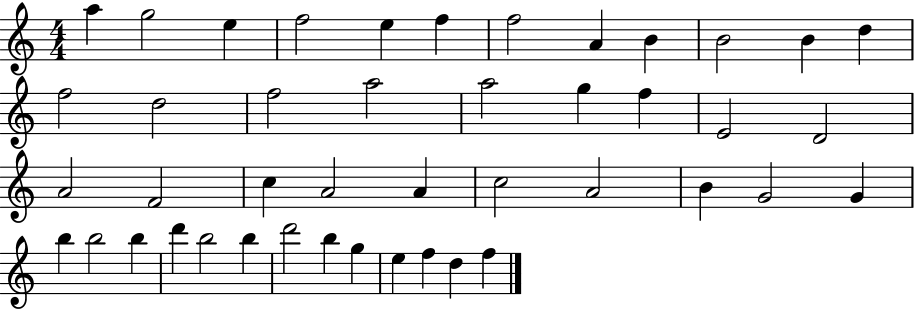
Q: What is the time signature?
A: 4/4